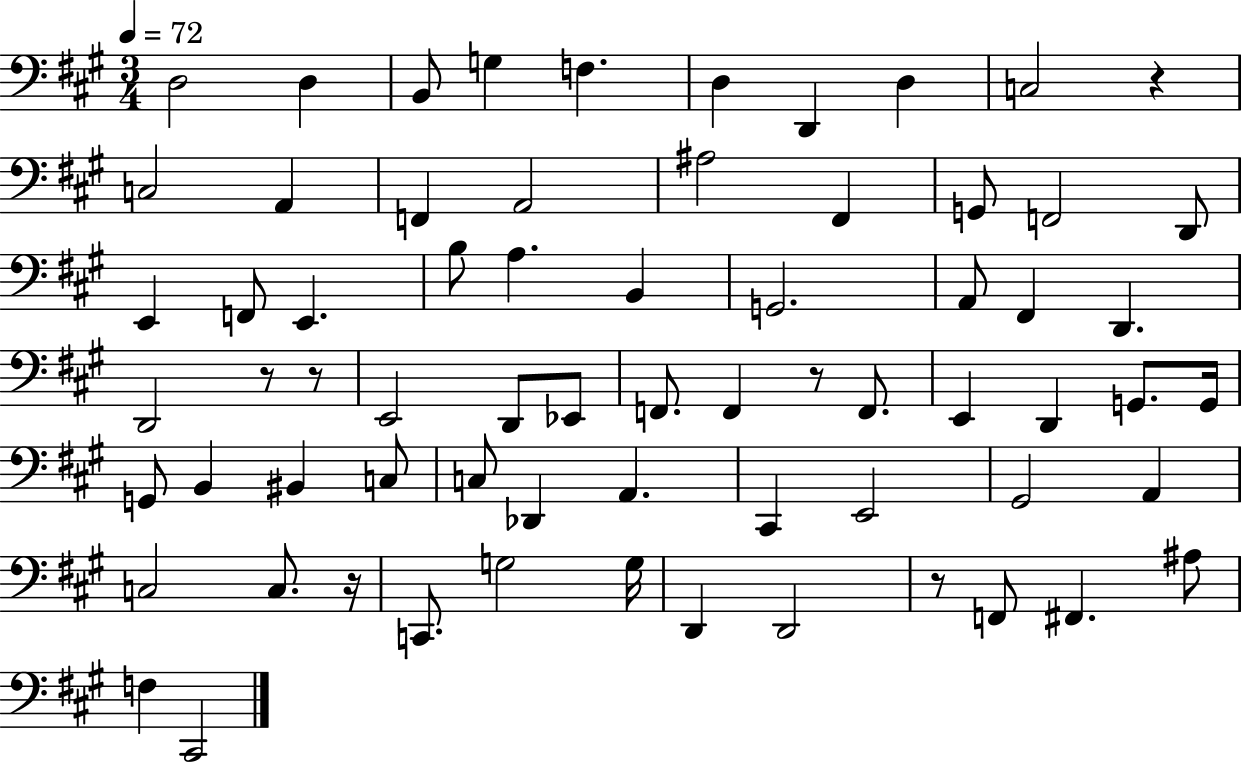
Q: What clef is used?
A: bass